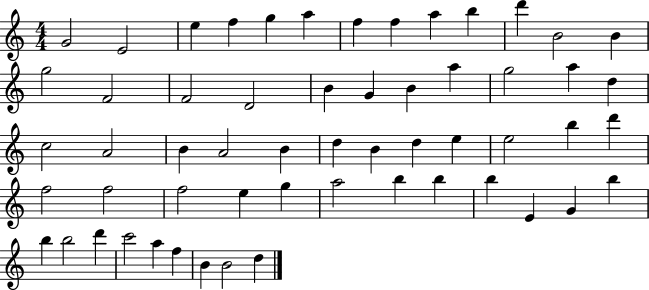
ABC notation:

X:1
T:
M:4/4
L:1/8
K:C
G4 E4 | e2 f2 g2 a2 | f2 f2 a2 b2 | d'2 B4 B2 |
g4 F4 | F4 D4 | B2 G2 B2 a2 | g4 a2 d2 |
c4 A4 | B2 A4 B2 | d2 B2 d2 e2 | e4 b2 d'2 |
f4 f4 | f4 e2 g2 | a4 b2 b2 | b2 E2 G2 b2 |
b2 b4 d'2 | c'4 a2 f2 | B2 B4 d2 |]